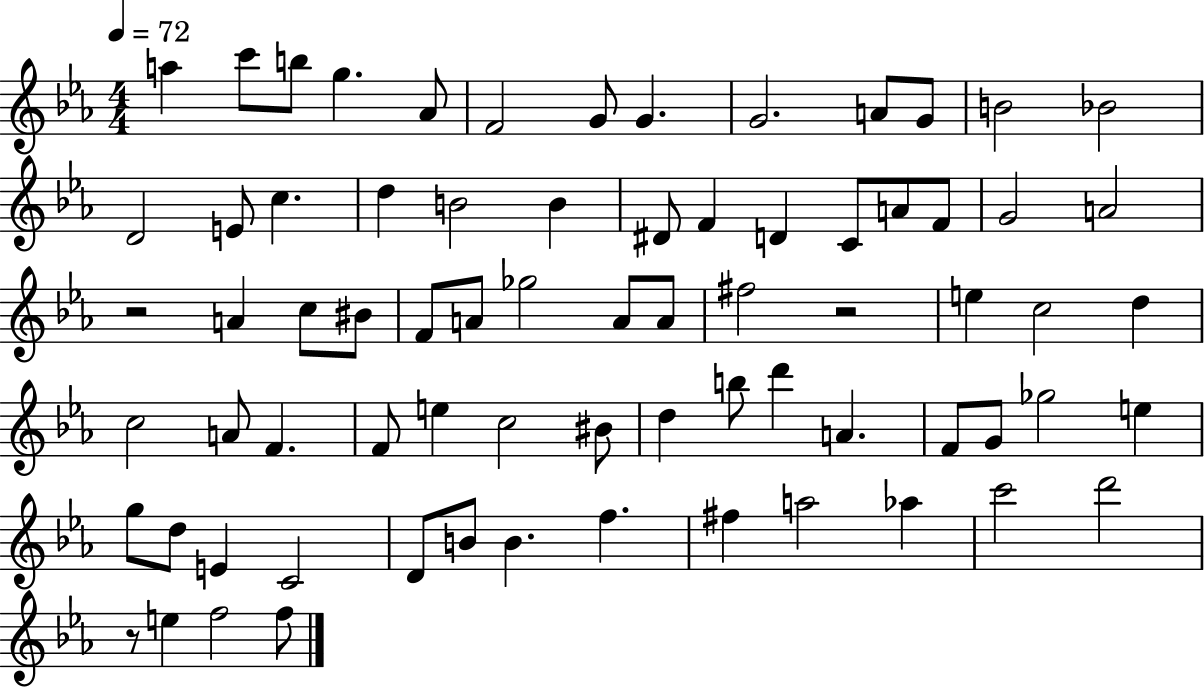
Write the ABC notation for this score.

X:1
T:
M:4/4
L:1/8
Q:1/4=72
K:Eb
=a2 c' =b g3 _A | F4 G G3 | G6 =A G | =B4 _B4 |
D4 =E c3 | d2 =B4 =B2 | ^D F2 =D2 C =A F | G4 =A4 |
z4 =A2 c ^B | F =A _g4 =A =A | ^f4 z4 | =e2 c4 d2 |
c4 =A F3 | F =e2 c4 ^B | d2 =b d'2 =A3 | F G _g4 =e2 |
g d =E2 C4 | D =B =B3 f3 | ^f2 =a4 _a2 | c'4 d'4 |
z =e2 f4 f |]